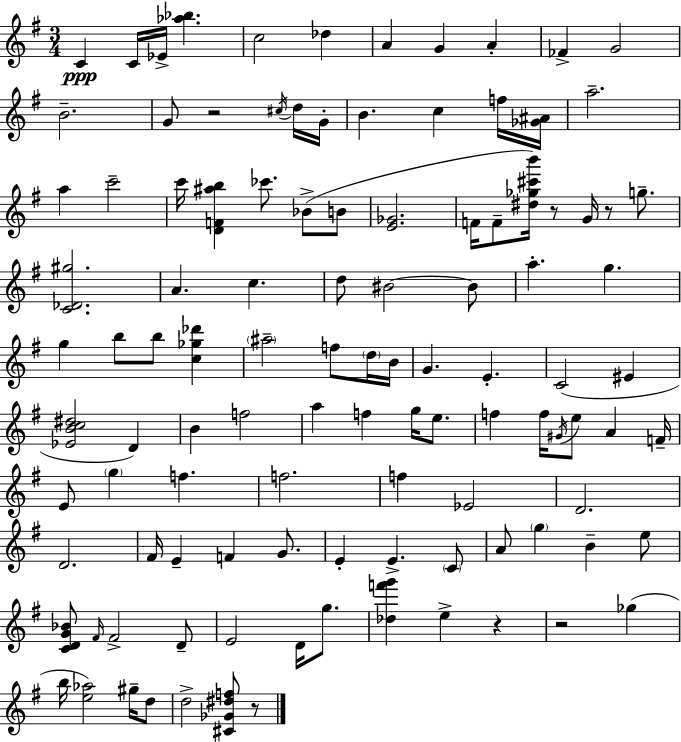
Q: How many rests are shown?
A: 6